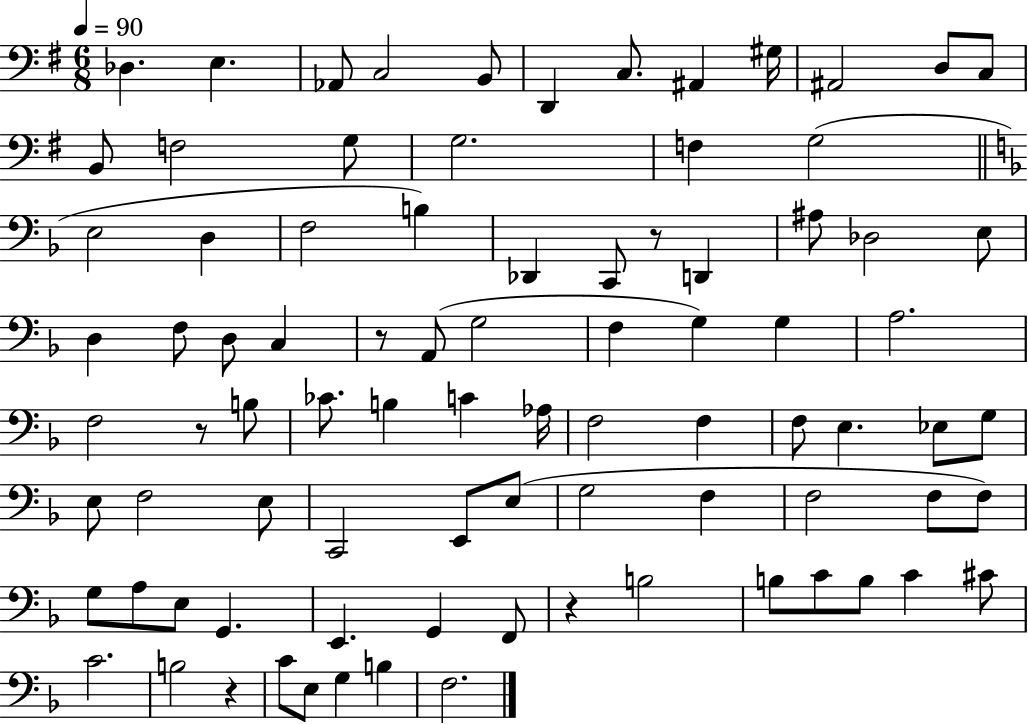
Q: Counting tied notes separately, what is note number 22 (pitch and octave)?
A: B3